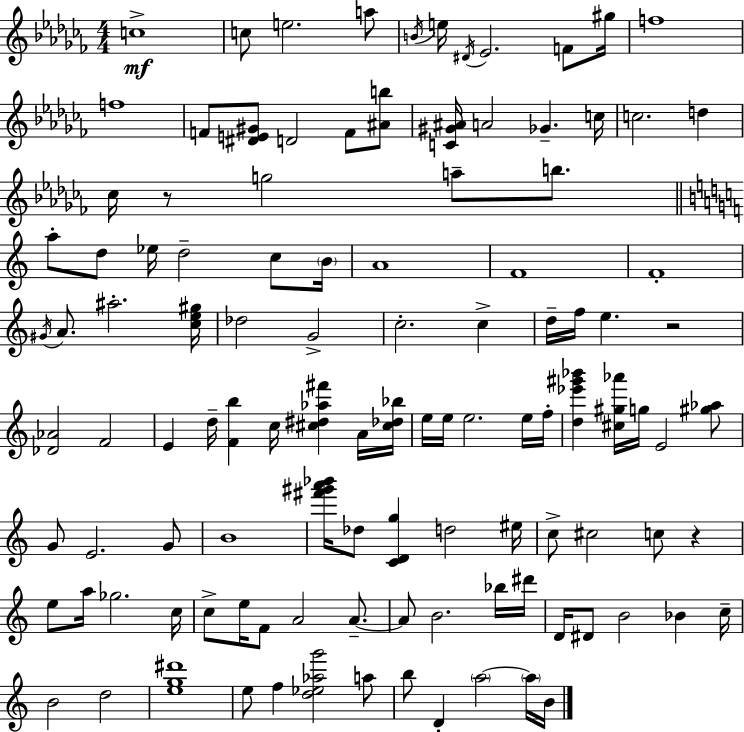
{
  \clef treble
  \numericTimeSignature
  \time 4/4
  \key aes \minor
  c''1->\mf | c''8 e''2. a''8 | \acciaccatura { b'16 } e''16 \acciaccatura { dis'16 } ees'2. f'8 gis''16 | f''1 | \break f''1 | f'8 <dis' e' gis'>8 d'2 f'8 <ais' b''>8 | <c' gis' ais'>16 a'2 ges'4.-- c''16 | c''2. d''4 | \break ces''16 r8 g''2 a''8-- b''8. | \bar "||" \break \key c \major a''8-. d''8 ees''16 d''2-- c''8 \parenthesize b'16 | a'1 | f'1 | f'1-. | \break \acciaccatura { gis'16 } a'8. ais''2.-. <c'' e'' gis''>16 | des''2 g'2-> | c''2.-. c''4-> | d''16-- f''16 e''4. r2 | \break <des' aes'>2 f'2 | e'4 d''16-- <f' b''>4 c''16 <cis'' dis'' aes'' fis'''>4 a'16 <cis'' des'' bes''>16 | e''16 e''16 e''2. e''16 f''16-. | <d'' ees''' gis''' bes'''>4 <cis'' gis'' aes'''>16 g''16 e'2 <gis'' aes''>8 | \break g'8 e'2. g'8 | b'1 | <fis''' gis''' a''' bes'''>16 des''8 <c' d' g''>4 d''2 eis''16 | c''8-> cis''2 c''8 r4 | \break e''8 a''16 ges''2. c''16 | c''8-> e''16 f'8 a'2 a'8.--~ | a'8 b'2. bes''16 dis'''16 | d'16 dis'8 b'2 bes'4 c''16-- | \break b'2 d''2 | <e'' g'' dis'''>1 | e''8 f''4 <d'' ees'' aes'' g'''>2 a''8 | b''8 d'4-. \parenthesize a''2~ \parenthesize a''16 b'16 | \break \bar "|."
}